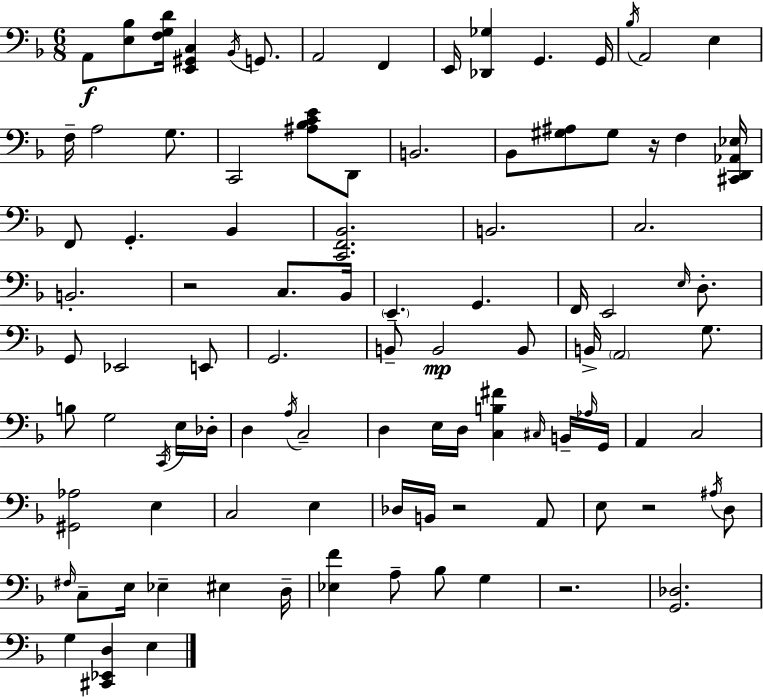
A2/e [E3,Bb3]/e [F3,G3,D4]/s [E2,G#2,C3]/q {Bb2/s} G2/e. A2/h F2/q E2/s [Db2,Gb3]/q G2/q. G2/s {Bb3/s} A2/h E3/q F3/s A3/h G3/e. C2/h [A#3,Bb3,C4,E4]/e D2/e B2/h. Bb2/e [G#3,A#3]/e G#3/e R/s F3/q [C#2,D2,Ab2,Eb3]/s F2/e G2/q. Bb2/q [C2,F2,Bb2]/h. B2/h. C3/h. B2/h. R/h C3/e. Bb2/s E2/q. G2/q. F2/s E2/h {E3/s} D3/e. G2/e Eb2/h E2/e G2/h. B2/e B2/h B2/e B2/s A2/h G3/e. B3/e G3/h {C2/s} E3/s Db3/s D3/q {A3/s} C3/h D3/q E3/s D3/s [C3,B3,F#4]/q {C#3/s} B2/s {Ab3/s} G2/s A2/q C3/h [G#2,Ab3]/h E3/q C3/h E3/q Db3/s B2/s R/h A2/e E3/e R/h {A#3/s} D3/e {F#3/s} C3/e E3/s Eb3/q E#3/q D3/s [Eb3,F4]/q A3/e Bb3/e G3/q R/h. [G2,Db3]/h. G3/q [C#2,Eb2,D3]/q E3/q